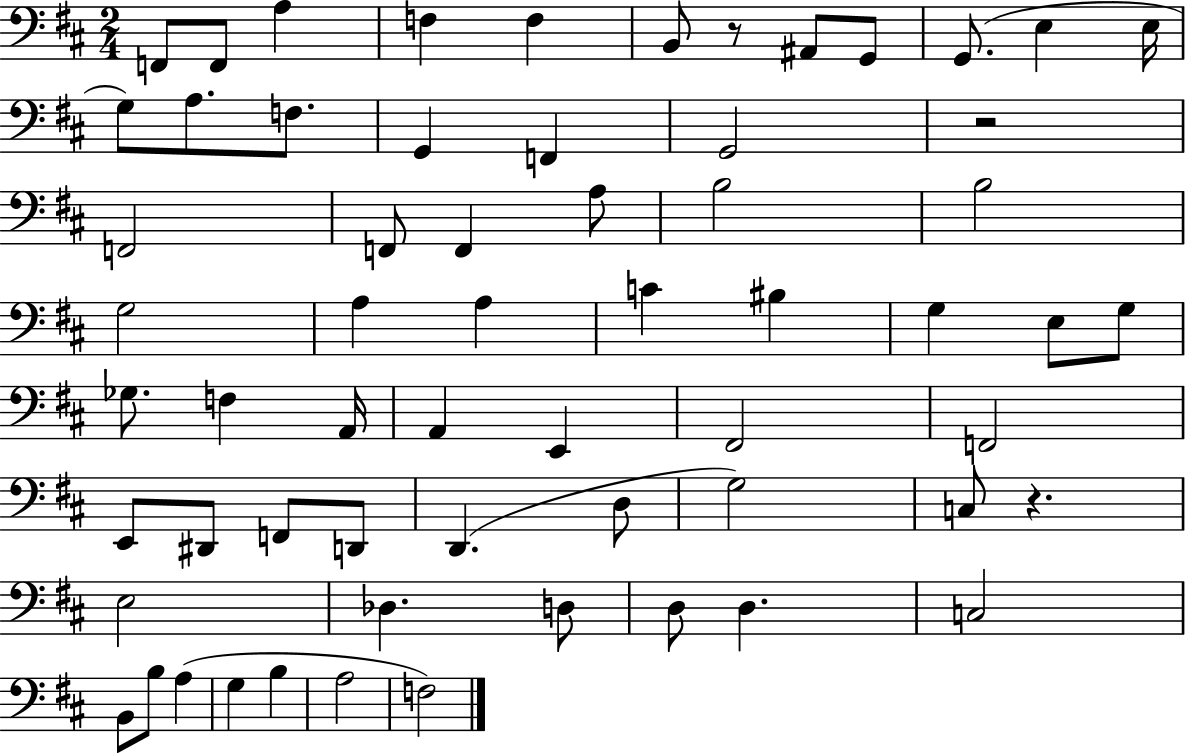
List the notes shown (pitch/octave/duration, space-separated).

F2/e F2/e A3/q F3/q F3/q B2/e R/e A#2/e G2/e G2/e. E3/q E3/s G3/e A3/e. F3/e. G2/q F2/q G2/h R/h F2/h F2/e F2/q A3/e B3/h B3/h G3/h A3/q A3/q C4/q B#3/q G3/q E3/e G3/e Gb3/e. F3/q A2/s A2/q E2/q F#2/h F2/h E2/e D#2/e F2/e D2/e D2/q. D3/e G3/h C3/e R/q. E3/h Db3/q. D3/e D3/e D3/q. C3/h B2/e B3/e A3/q G3/q B3/q A3/h F3/h